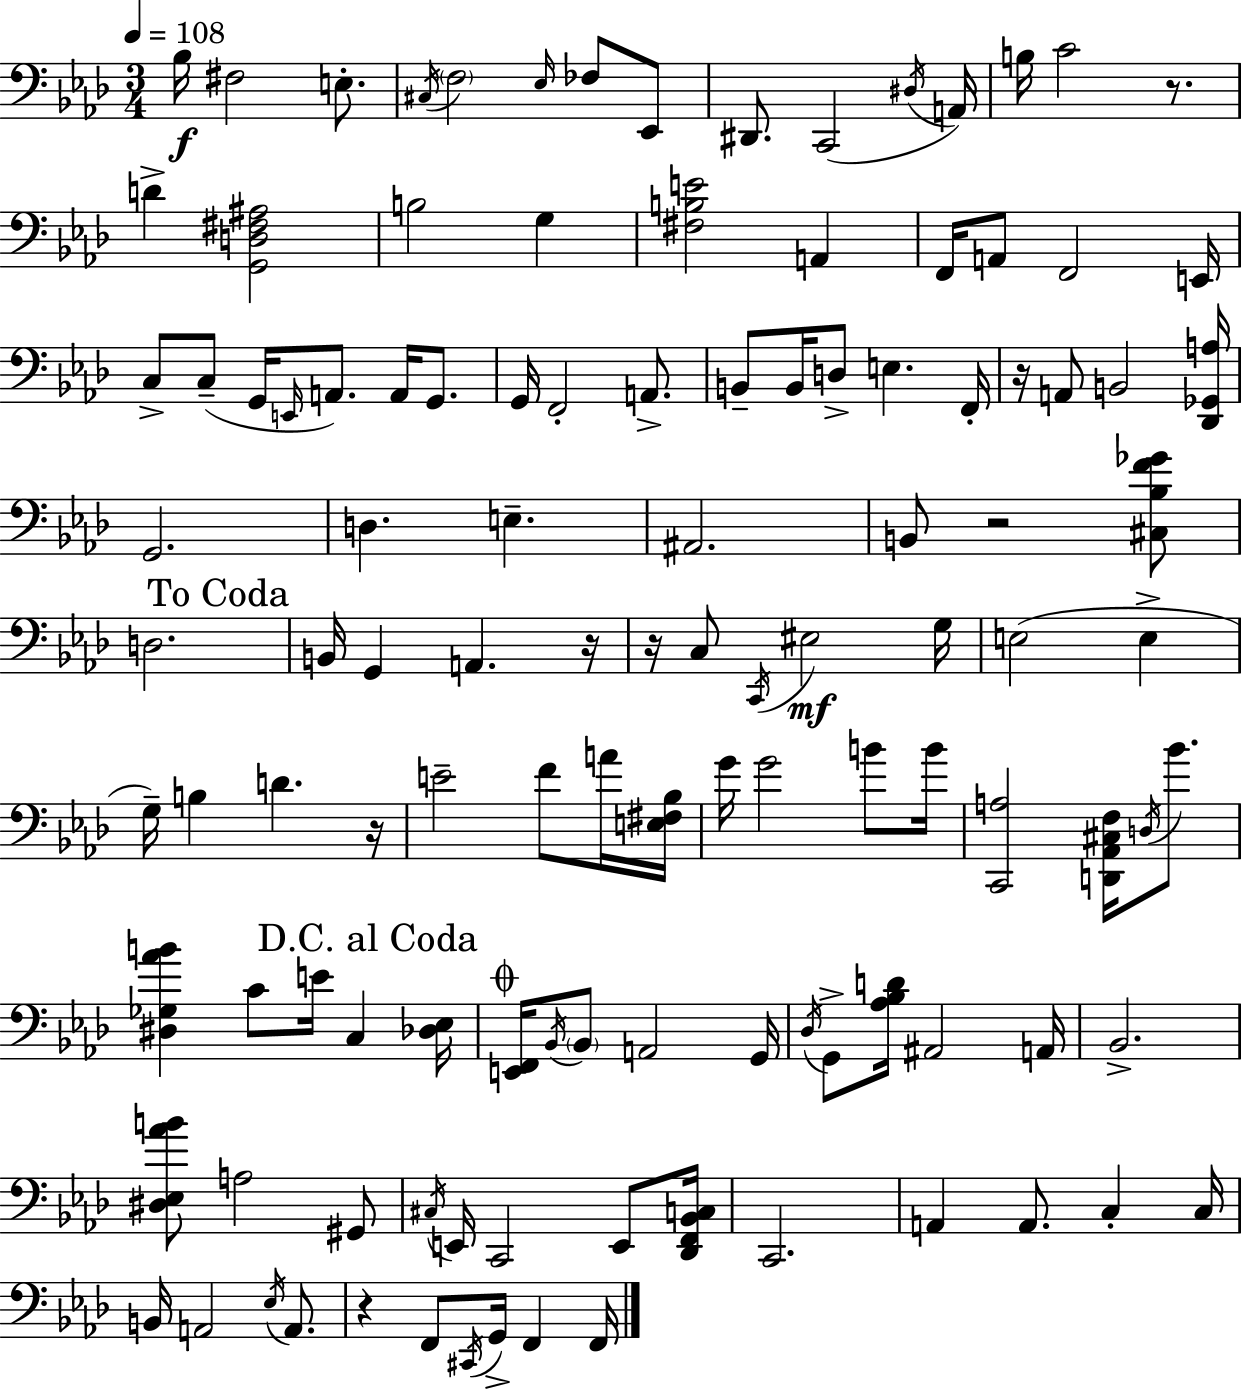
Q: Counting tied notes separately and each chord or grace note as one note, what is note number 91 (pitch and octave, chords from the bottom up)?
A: A3